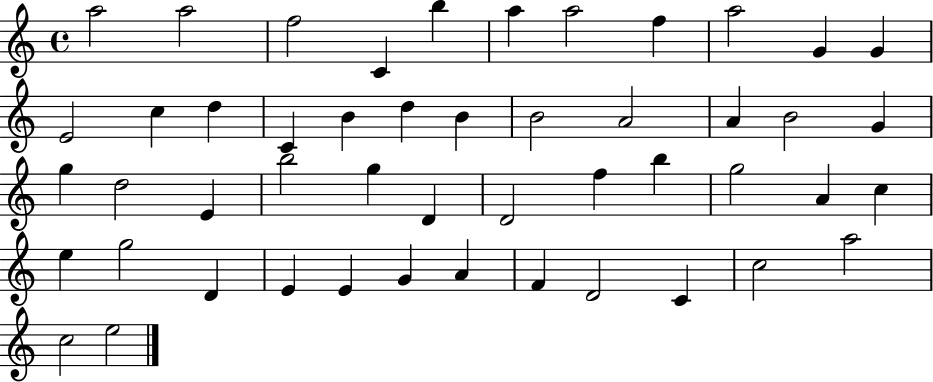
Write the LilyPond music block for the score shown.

{
  \clef treble
  \time 4/4
  \defaultTimeSignature
  \key c \major
  a''2 a''2 | f''2 c'4 b''4 | a''4 a''2 f''4 | a''2 g'4 g'4 | \break e'2 c''4 d''4 | c'4 b'4 d''4 b'4 | b'2 a'2 | a'4 b'2 g'4 | \break g''4 d''2 e'4 | b''2 g''4 d'4 | d'2 f''4 b''4 | g''2 a'4 c''4 | \break e''4 g''2 d'4 | e'4 e'4 g'4 a'4 | f'4 d'2 c'4 | c''2 a''2 | \break c''2 e''2 | \bar "|."
}